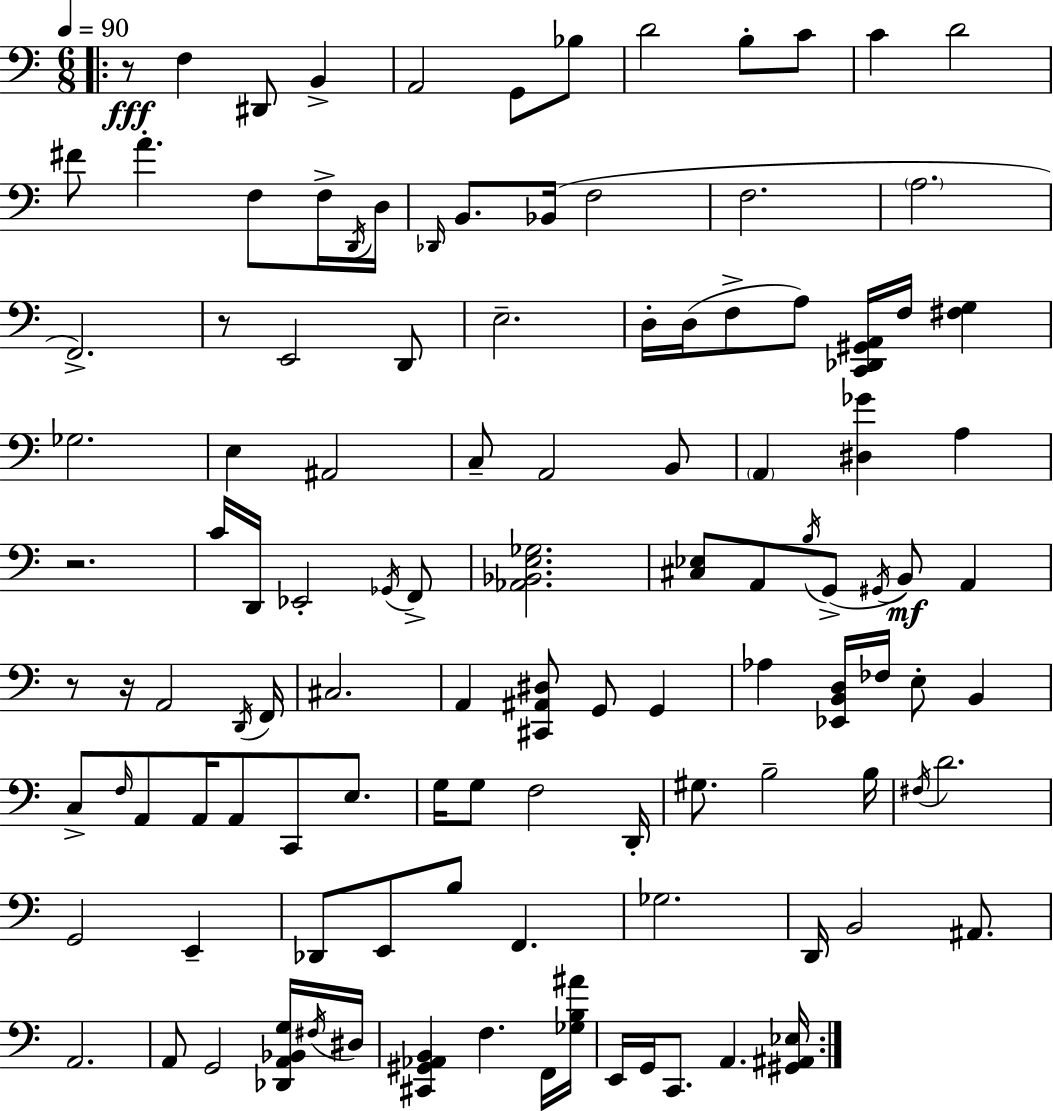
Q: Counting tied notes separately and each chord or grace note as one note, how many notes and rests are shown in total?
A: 115